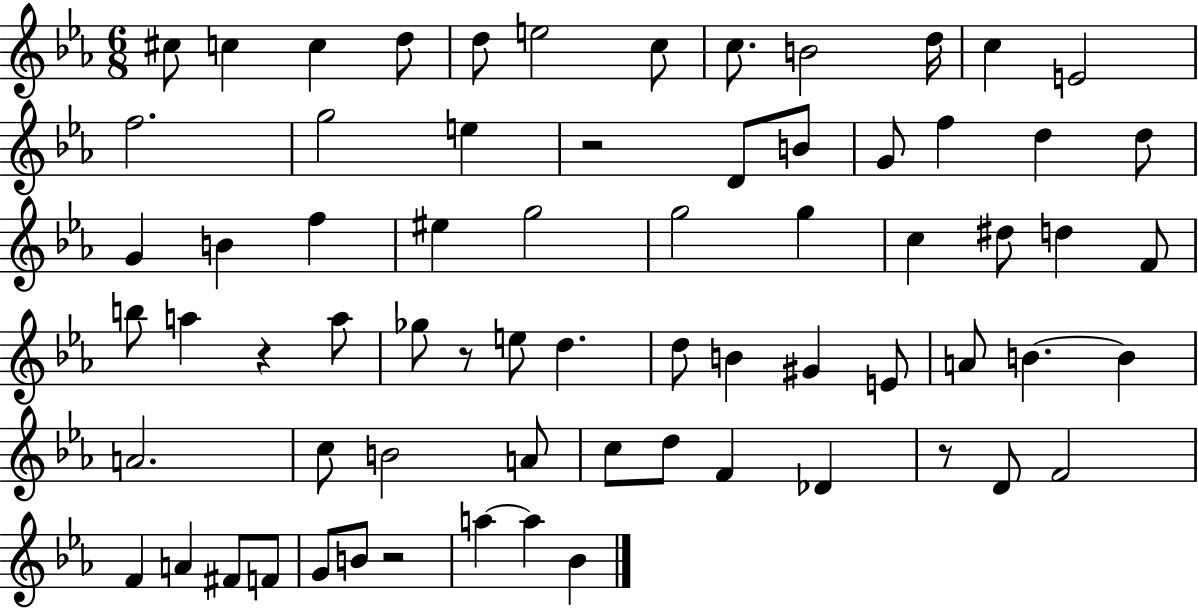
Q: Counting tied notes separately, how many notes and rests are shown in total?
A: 69